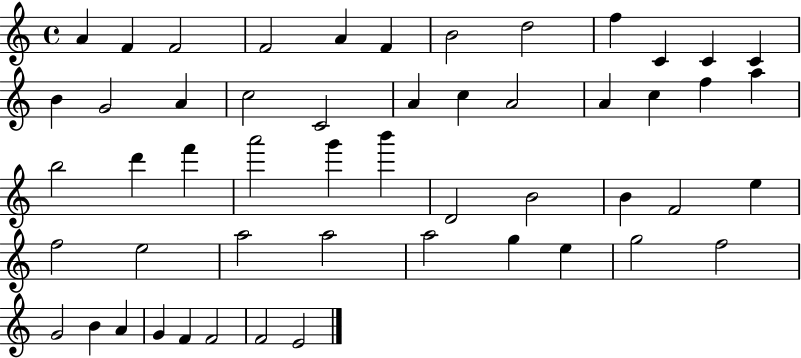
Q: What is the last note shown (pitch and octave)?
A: E4